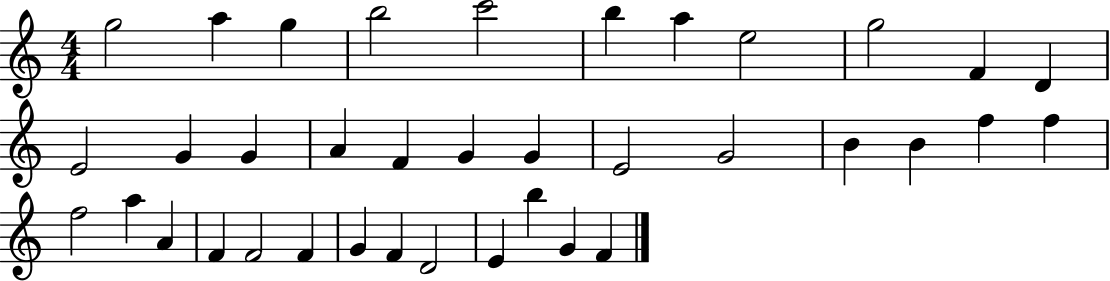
{
  \clef treble
  \numericTimeSignature
  \time 4/4
  \key c \major
  g''2 a''4 g''4 | b''2 c'''2 | b''4 a''4 e''2 | g''2 f'4 d'4 | \break e'2 g'4 g'4 | a'4 f'4 g'4 g'4 | e'2 g'2 | b'4 b'4 f''4 f''4 | \break f''2 a''4 a'4 | f'4 f'2 f'4 | g'4 f'4 d'2 | e'4 b''4 g'4 f'4 | \break \bar "|."
}